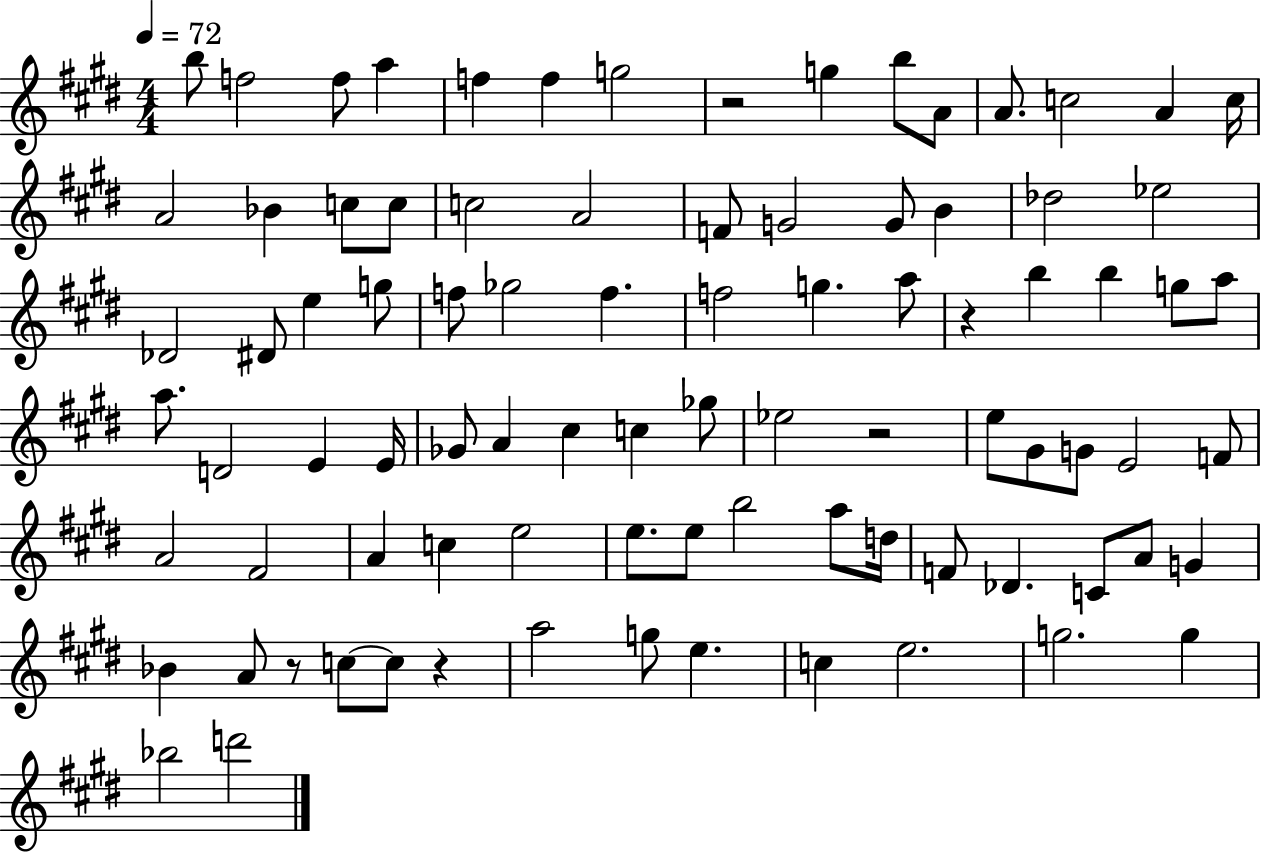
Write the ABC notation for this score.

X:1
T:
M:4/4
L:1/8
Q:1/4=72
K:E
b =f4 =f a2 | =f2 =f2 =g4 | z4 =g2 b A | A3/2 =c4 A2 =c/2 |
A4 _B2 =c =c | =c4 A4 | =F =G4 =G B2 | _d4 _e4 |
_D4 ^D e2 =g | =f _g4 =f3 | =f4 =g3 a | z2 b2 b2 =g a |
a3/2 =D4 E2 E/2 | _G A2 c2 =c2 _g | _e4 z4 | e G =G E4 =F |
A4 F4 | A2 =c2 e4 | e3/2 e b4 a =d/2 | =F _D3 =C A =G2 |
_B2 A z =c- =c z2 | a4 =g e3 | =c2 e6 | =g6 =g2 |
_b4 =d'4 |]